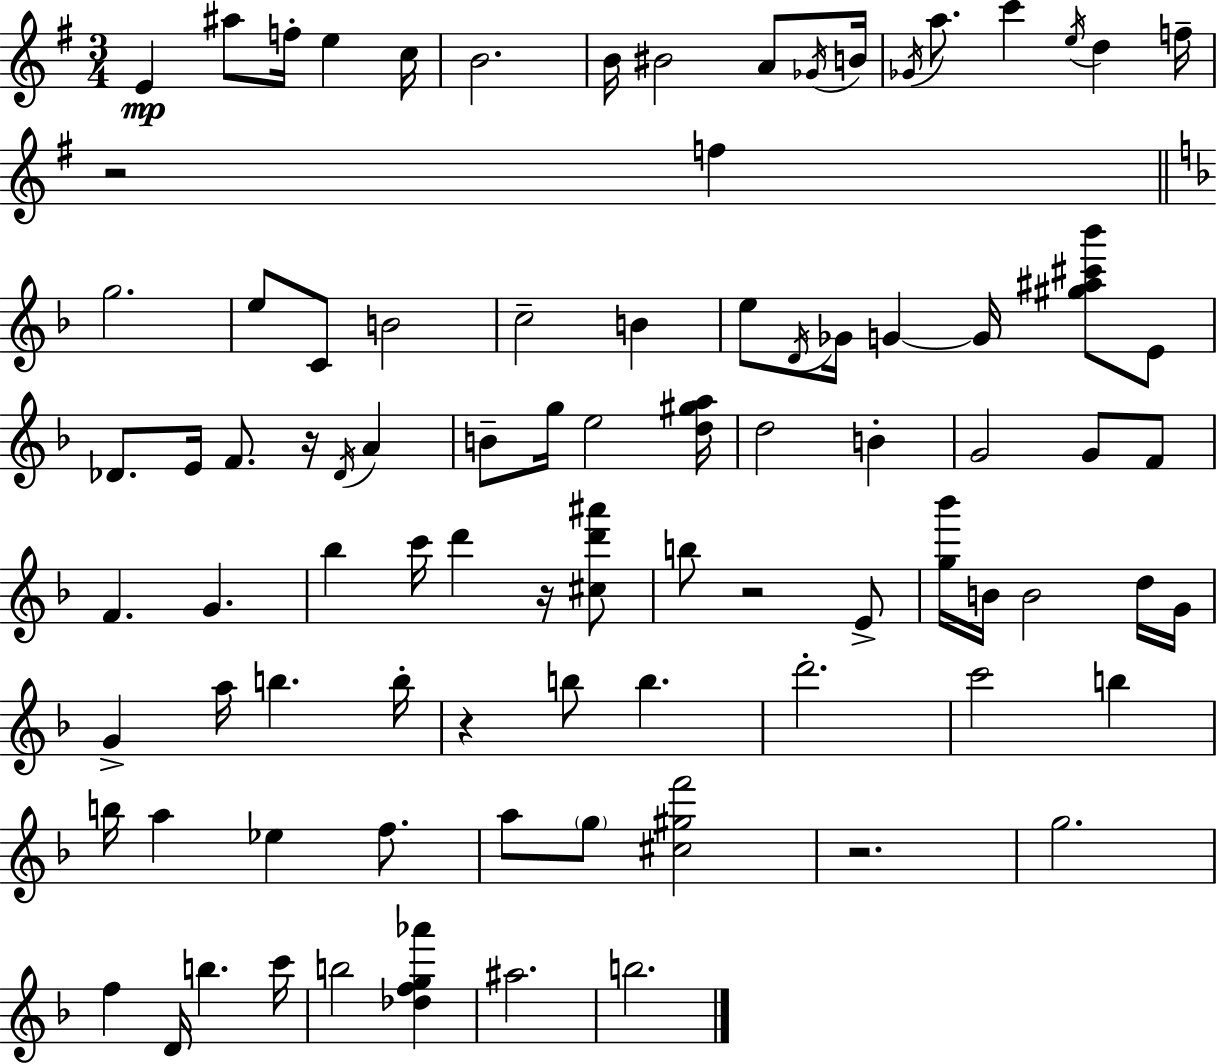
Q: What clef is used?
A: treble